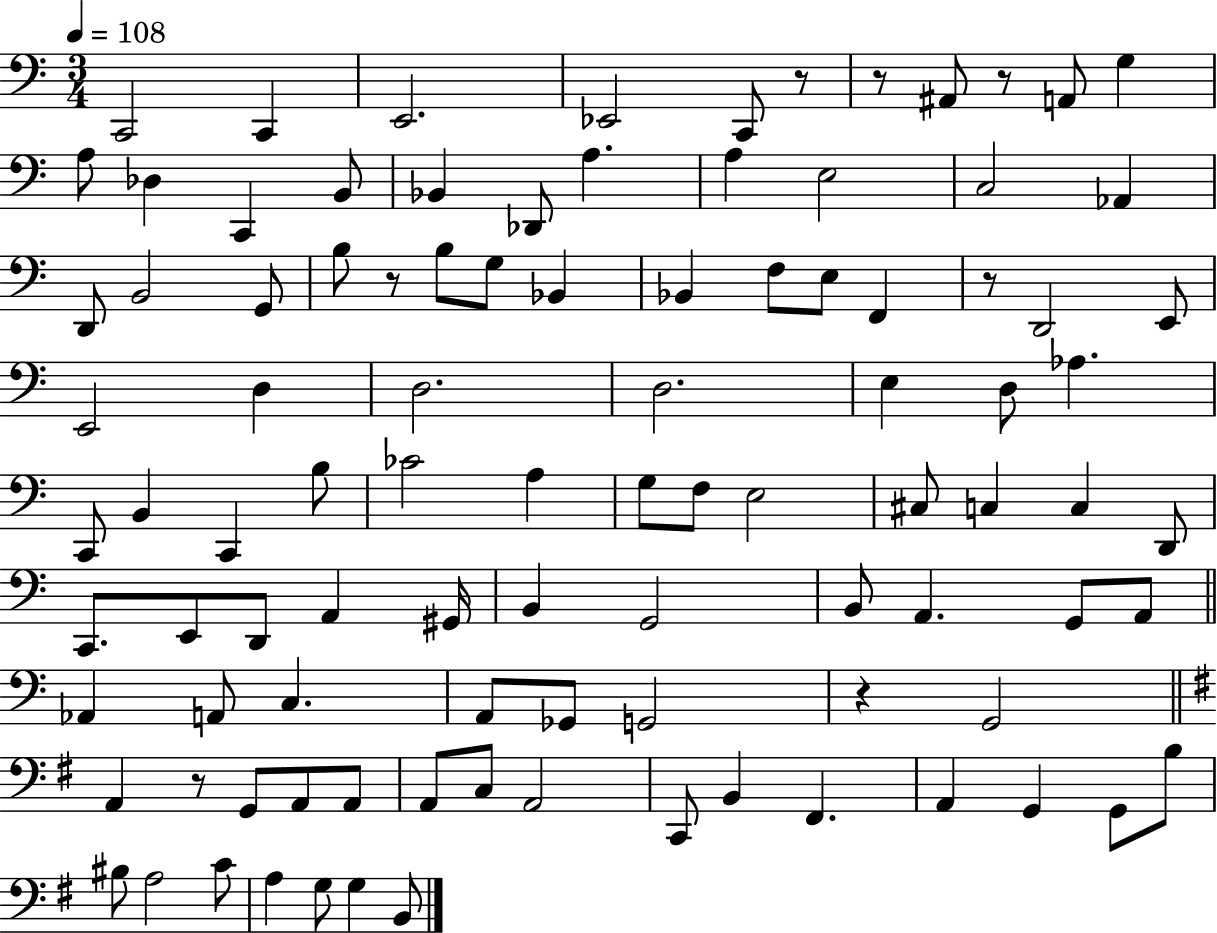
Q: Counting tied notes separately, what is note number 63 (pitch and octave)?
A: A2